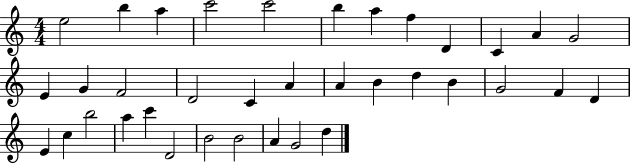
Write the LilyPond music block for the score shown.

{
  \clef treble
  \numericTimeSignature
  \time 4/4
  \key c \major
  e''2 b''4 a''4 | c'''2 c'''2 | b''4 a''4 f''4 d'4 | c'4 a'4 g'2 | \break e'4 g'4 f'2 | d'2 c'4 a'4 | a'4 b'4 d''4 b'4 | g'2 f'4 d'4 | \break e'4 c''4 b''2 | a''4 c'''4 d'2 | b'2 b'2 | a'4 g'2 d''4 | \break \bar "|."
}